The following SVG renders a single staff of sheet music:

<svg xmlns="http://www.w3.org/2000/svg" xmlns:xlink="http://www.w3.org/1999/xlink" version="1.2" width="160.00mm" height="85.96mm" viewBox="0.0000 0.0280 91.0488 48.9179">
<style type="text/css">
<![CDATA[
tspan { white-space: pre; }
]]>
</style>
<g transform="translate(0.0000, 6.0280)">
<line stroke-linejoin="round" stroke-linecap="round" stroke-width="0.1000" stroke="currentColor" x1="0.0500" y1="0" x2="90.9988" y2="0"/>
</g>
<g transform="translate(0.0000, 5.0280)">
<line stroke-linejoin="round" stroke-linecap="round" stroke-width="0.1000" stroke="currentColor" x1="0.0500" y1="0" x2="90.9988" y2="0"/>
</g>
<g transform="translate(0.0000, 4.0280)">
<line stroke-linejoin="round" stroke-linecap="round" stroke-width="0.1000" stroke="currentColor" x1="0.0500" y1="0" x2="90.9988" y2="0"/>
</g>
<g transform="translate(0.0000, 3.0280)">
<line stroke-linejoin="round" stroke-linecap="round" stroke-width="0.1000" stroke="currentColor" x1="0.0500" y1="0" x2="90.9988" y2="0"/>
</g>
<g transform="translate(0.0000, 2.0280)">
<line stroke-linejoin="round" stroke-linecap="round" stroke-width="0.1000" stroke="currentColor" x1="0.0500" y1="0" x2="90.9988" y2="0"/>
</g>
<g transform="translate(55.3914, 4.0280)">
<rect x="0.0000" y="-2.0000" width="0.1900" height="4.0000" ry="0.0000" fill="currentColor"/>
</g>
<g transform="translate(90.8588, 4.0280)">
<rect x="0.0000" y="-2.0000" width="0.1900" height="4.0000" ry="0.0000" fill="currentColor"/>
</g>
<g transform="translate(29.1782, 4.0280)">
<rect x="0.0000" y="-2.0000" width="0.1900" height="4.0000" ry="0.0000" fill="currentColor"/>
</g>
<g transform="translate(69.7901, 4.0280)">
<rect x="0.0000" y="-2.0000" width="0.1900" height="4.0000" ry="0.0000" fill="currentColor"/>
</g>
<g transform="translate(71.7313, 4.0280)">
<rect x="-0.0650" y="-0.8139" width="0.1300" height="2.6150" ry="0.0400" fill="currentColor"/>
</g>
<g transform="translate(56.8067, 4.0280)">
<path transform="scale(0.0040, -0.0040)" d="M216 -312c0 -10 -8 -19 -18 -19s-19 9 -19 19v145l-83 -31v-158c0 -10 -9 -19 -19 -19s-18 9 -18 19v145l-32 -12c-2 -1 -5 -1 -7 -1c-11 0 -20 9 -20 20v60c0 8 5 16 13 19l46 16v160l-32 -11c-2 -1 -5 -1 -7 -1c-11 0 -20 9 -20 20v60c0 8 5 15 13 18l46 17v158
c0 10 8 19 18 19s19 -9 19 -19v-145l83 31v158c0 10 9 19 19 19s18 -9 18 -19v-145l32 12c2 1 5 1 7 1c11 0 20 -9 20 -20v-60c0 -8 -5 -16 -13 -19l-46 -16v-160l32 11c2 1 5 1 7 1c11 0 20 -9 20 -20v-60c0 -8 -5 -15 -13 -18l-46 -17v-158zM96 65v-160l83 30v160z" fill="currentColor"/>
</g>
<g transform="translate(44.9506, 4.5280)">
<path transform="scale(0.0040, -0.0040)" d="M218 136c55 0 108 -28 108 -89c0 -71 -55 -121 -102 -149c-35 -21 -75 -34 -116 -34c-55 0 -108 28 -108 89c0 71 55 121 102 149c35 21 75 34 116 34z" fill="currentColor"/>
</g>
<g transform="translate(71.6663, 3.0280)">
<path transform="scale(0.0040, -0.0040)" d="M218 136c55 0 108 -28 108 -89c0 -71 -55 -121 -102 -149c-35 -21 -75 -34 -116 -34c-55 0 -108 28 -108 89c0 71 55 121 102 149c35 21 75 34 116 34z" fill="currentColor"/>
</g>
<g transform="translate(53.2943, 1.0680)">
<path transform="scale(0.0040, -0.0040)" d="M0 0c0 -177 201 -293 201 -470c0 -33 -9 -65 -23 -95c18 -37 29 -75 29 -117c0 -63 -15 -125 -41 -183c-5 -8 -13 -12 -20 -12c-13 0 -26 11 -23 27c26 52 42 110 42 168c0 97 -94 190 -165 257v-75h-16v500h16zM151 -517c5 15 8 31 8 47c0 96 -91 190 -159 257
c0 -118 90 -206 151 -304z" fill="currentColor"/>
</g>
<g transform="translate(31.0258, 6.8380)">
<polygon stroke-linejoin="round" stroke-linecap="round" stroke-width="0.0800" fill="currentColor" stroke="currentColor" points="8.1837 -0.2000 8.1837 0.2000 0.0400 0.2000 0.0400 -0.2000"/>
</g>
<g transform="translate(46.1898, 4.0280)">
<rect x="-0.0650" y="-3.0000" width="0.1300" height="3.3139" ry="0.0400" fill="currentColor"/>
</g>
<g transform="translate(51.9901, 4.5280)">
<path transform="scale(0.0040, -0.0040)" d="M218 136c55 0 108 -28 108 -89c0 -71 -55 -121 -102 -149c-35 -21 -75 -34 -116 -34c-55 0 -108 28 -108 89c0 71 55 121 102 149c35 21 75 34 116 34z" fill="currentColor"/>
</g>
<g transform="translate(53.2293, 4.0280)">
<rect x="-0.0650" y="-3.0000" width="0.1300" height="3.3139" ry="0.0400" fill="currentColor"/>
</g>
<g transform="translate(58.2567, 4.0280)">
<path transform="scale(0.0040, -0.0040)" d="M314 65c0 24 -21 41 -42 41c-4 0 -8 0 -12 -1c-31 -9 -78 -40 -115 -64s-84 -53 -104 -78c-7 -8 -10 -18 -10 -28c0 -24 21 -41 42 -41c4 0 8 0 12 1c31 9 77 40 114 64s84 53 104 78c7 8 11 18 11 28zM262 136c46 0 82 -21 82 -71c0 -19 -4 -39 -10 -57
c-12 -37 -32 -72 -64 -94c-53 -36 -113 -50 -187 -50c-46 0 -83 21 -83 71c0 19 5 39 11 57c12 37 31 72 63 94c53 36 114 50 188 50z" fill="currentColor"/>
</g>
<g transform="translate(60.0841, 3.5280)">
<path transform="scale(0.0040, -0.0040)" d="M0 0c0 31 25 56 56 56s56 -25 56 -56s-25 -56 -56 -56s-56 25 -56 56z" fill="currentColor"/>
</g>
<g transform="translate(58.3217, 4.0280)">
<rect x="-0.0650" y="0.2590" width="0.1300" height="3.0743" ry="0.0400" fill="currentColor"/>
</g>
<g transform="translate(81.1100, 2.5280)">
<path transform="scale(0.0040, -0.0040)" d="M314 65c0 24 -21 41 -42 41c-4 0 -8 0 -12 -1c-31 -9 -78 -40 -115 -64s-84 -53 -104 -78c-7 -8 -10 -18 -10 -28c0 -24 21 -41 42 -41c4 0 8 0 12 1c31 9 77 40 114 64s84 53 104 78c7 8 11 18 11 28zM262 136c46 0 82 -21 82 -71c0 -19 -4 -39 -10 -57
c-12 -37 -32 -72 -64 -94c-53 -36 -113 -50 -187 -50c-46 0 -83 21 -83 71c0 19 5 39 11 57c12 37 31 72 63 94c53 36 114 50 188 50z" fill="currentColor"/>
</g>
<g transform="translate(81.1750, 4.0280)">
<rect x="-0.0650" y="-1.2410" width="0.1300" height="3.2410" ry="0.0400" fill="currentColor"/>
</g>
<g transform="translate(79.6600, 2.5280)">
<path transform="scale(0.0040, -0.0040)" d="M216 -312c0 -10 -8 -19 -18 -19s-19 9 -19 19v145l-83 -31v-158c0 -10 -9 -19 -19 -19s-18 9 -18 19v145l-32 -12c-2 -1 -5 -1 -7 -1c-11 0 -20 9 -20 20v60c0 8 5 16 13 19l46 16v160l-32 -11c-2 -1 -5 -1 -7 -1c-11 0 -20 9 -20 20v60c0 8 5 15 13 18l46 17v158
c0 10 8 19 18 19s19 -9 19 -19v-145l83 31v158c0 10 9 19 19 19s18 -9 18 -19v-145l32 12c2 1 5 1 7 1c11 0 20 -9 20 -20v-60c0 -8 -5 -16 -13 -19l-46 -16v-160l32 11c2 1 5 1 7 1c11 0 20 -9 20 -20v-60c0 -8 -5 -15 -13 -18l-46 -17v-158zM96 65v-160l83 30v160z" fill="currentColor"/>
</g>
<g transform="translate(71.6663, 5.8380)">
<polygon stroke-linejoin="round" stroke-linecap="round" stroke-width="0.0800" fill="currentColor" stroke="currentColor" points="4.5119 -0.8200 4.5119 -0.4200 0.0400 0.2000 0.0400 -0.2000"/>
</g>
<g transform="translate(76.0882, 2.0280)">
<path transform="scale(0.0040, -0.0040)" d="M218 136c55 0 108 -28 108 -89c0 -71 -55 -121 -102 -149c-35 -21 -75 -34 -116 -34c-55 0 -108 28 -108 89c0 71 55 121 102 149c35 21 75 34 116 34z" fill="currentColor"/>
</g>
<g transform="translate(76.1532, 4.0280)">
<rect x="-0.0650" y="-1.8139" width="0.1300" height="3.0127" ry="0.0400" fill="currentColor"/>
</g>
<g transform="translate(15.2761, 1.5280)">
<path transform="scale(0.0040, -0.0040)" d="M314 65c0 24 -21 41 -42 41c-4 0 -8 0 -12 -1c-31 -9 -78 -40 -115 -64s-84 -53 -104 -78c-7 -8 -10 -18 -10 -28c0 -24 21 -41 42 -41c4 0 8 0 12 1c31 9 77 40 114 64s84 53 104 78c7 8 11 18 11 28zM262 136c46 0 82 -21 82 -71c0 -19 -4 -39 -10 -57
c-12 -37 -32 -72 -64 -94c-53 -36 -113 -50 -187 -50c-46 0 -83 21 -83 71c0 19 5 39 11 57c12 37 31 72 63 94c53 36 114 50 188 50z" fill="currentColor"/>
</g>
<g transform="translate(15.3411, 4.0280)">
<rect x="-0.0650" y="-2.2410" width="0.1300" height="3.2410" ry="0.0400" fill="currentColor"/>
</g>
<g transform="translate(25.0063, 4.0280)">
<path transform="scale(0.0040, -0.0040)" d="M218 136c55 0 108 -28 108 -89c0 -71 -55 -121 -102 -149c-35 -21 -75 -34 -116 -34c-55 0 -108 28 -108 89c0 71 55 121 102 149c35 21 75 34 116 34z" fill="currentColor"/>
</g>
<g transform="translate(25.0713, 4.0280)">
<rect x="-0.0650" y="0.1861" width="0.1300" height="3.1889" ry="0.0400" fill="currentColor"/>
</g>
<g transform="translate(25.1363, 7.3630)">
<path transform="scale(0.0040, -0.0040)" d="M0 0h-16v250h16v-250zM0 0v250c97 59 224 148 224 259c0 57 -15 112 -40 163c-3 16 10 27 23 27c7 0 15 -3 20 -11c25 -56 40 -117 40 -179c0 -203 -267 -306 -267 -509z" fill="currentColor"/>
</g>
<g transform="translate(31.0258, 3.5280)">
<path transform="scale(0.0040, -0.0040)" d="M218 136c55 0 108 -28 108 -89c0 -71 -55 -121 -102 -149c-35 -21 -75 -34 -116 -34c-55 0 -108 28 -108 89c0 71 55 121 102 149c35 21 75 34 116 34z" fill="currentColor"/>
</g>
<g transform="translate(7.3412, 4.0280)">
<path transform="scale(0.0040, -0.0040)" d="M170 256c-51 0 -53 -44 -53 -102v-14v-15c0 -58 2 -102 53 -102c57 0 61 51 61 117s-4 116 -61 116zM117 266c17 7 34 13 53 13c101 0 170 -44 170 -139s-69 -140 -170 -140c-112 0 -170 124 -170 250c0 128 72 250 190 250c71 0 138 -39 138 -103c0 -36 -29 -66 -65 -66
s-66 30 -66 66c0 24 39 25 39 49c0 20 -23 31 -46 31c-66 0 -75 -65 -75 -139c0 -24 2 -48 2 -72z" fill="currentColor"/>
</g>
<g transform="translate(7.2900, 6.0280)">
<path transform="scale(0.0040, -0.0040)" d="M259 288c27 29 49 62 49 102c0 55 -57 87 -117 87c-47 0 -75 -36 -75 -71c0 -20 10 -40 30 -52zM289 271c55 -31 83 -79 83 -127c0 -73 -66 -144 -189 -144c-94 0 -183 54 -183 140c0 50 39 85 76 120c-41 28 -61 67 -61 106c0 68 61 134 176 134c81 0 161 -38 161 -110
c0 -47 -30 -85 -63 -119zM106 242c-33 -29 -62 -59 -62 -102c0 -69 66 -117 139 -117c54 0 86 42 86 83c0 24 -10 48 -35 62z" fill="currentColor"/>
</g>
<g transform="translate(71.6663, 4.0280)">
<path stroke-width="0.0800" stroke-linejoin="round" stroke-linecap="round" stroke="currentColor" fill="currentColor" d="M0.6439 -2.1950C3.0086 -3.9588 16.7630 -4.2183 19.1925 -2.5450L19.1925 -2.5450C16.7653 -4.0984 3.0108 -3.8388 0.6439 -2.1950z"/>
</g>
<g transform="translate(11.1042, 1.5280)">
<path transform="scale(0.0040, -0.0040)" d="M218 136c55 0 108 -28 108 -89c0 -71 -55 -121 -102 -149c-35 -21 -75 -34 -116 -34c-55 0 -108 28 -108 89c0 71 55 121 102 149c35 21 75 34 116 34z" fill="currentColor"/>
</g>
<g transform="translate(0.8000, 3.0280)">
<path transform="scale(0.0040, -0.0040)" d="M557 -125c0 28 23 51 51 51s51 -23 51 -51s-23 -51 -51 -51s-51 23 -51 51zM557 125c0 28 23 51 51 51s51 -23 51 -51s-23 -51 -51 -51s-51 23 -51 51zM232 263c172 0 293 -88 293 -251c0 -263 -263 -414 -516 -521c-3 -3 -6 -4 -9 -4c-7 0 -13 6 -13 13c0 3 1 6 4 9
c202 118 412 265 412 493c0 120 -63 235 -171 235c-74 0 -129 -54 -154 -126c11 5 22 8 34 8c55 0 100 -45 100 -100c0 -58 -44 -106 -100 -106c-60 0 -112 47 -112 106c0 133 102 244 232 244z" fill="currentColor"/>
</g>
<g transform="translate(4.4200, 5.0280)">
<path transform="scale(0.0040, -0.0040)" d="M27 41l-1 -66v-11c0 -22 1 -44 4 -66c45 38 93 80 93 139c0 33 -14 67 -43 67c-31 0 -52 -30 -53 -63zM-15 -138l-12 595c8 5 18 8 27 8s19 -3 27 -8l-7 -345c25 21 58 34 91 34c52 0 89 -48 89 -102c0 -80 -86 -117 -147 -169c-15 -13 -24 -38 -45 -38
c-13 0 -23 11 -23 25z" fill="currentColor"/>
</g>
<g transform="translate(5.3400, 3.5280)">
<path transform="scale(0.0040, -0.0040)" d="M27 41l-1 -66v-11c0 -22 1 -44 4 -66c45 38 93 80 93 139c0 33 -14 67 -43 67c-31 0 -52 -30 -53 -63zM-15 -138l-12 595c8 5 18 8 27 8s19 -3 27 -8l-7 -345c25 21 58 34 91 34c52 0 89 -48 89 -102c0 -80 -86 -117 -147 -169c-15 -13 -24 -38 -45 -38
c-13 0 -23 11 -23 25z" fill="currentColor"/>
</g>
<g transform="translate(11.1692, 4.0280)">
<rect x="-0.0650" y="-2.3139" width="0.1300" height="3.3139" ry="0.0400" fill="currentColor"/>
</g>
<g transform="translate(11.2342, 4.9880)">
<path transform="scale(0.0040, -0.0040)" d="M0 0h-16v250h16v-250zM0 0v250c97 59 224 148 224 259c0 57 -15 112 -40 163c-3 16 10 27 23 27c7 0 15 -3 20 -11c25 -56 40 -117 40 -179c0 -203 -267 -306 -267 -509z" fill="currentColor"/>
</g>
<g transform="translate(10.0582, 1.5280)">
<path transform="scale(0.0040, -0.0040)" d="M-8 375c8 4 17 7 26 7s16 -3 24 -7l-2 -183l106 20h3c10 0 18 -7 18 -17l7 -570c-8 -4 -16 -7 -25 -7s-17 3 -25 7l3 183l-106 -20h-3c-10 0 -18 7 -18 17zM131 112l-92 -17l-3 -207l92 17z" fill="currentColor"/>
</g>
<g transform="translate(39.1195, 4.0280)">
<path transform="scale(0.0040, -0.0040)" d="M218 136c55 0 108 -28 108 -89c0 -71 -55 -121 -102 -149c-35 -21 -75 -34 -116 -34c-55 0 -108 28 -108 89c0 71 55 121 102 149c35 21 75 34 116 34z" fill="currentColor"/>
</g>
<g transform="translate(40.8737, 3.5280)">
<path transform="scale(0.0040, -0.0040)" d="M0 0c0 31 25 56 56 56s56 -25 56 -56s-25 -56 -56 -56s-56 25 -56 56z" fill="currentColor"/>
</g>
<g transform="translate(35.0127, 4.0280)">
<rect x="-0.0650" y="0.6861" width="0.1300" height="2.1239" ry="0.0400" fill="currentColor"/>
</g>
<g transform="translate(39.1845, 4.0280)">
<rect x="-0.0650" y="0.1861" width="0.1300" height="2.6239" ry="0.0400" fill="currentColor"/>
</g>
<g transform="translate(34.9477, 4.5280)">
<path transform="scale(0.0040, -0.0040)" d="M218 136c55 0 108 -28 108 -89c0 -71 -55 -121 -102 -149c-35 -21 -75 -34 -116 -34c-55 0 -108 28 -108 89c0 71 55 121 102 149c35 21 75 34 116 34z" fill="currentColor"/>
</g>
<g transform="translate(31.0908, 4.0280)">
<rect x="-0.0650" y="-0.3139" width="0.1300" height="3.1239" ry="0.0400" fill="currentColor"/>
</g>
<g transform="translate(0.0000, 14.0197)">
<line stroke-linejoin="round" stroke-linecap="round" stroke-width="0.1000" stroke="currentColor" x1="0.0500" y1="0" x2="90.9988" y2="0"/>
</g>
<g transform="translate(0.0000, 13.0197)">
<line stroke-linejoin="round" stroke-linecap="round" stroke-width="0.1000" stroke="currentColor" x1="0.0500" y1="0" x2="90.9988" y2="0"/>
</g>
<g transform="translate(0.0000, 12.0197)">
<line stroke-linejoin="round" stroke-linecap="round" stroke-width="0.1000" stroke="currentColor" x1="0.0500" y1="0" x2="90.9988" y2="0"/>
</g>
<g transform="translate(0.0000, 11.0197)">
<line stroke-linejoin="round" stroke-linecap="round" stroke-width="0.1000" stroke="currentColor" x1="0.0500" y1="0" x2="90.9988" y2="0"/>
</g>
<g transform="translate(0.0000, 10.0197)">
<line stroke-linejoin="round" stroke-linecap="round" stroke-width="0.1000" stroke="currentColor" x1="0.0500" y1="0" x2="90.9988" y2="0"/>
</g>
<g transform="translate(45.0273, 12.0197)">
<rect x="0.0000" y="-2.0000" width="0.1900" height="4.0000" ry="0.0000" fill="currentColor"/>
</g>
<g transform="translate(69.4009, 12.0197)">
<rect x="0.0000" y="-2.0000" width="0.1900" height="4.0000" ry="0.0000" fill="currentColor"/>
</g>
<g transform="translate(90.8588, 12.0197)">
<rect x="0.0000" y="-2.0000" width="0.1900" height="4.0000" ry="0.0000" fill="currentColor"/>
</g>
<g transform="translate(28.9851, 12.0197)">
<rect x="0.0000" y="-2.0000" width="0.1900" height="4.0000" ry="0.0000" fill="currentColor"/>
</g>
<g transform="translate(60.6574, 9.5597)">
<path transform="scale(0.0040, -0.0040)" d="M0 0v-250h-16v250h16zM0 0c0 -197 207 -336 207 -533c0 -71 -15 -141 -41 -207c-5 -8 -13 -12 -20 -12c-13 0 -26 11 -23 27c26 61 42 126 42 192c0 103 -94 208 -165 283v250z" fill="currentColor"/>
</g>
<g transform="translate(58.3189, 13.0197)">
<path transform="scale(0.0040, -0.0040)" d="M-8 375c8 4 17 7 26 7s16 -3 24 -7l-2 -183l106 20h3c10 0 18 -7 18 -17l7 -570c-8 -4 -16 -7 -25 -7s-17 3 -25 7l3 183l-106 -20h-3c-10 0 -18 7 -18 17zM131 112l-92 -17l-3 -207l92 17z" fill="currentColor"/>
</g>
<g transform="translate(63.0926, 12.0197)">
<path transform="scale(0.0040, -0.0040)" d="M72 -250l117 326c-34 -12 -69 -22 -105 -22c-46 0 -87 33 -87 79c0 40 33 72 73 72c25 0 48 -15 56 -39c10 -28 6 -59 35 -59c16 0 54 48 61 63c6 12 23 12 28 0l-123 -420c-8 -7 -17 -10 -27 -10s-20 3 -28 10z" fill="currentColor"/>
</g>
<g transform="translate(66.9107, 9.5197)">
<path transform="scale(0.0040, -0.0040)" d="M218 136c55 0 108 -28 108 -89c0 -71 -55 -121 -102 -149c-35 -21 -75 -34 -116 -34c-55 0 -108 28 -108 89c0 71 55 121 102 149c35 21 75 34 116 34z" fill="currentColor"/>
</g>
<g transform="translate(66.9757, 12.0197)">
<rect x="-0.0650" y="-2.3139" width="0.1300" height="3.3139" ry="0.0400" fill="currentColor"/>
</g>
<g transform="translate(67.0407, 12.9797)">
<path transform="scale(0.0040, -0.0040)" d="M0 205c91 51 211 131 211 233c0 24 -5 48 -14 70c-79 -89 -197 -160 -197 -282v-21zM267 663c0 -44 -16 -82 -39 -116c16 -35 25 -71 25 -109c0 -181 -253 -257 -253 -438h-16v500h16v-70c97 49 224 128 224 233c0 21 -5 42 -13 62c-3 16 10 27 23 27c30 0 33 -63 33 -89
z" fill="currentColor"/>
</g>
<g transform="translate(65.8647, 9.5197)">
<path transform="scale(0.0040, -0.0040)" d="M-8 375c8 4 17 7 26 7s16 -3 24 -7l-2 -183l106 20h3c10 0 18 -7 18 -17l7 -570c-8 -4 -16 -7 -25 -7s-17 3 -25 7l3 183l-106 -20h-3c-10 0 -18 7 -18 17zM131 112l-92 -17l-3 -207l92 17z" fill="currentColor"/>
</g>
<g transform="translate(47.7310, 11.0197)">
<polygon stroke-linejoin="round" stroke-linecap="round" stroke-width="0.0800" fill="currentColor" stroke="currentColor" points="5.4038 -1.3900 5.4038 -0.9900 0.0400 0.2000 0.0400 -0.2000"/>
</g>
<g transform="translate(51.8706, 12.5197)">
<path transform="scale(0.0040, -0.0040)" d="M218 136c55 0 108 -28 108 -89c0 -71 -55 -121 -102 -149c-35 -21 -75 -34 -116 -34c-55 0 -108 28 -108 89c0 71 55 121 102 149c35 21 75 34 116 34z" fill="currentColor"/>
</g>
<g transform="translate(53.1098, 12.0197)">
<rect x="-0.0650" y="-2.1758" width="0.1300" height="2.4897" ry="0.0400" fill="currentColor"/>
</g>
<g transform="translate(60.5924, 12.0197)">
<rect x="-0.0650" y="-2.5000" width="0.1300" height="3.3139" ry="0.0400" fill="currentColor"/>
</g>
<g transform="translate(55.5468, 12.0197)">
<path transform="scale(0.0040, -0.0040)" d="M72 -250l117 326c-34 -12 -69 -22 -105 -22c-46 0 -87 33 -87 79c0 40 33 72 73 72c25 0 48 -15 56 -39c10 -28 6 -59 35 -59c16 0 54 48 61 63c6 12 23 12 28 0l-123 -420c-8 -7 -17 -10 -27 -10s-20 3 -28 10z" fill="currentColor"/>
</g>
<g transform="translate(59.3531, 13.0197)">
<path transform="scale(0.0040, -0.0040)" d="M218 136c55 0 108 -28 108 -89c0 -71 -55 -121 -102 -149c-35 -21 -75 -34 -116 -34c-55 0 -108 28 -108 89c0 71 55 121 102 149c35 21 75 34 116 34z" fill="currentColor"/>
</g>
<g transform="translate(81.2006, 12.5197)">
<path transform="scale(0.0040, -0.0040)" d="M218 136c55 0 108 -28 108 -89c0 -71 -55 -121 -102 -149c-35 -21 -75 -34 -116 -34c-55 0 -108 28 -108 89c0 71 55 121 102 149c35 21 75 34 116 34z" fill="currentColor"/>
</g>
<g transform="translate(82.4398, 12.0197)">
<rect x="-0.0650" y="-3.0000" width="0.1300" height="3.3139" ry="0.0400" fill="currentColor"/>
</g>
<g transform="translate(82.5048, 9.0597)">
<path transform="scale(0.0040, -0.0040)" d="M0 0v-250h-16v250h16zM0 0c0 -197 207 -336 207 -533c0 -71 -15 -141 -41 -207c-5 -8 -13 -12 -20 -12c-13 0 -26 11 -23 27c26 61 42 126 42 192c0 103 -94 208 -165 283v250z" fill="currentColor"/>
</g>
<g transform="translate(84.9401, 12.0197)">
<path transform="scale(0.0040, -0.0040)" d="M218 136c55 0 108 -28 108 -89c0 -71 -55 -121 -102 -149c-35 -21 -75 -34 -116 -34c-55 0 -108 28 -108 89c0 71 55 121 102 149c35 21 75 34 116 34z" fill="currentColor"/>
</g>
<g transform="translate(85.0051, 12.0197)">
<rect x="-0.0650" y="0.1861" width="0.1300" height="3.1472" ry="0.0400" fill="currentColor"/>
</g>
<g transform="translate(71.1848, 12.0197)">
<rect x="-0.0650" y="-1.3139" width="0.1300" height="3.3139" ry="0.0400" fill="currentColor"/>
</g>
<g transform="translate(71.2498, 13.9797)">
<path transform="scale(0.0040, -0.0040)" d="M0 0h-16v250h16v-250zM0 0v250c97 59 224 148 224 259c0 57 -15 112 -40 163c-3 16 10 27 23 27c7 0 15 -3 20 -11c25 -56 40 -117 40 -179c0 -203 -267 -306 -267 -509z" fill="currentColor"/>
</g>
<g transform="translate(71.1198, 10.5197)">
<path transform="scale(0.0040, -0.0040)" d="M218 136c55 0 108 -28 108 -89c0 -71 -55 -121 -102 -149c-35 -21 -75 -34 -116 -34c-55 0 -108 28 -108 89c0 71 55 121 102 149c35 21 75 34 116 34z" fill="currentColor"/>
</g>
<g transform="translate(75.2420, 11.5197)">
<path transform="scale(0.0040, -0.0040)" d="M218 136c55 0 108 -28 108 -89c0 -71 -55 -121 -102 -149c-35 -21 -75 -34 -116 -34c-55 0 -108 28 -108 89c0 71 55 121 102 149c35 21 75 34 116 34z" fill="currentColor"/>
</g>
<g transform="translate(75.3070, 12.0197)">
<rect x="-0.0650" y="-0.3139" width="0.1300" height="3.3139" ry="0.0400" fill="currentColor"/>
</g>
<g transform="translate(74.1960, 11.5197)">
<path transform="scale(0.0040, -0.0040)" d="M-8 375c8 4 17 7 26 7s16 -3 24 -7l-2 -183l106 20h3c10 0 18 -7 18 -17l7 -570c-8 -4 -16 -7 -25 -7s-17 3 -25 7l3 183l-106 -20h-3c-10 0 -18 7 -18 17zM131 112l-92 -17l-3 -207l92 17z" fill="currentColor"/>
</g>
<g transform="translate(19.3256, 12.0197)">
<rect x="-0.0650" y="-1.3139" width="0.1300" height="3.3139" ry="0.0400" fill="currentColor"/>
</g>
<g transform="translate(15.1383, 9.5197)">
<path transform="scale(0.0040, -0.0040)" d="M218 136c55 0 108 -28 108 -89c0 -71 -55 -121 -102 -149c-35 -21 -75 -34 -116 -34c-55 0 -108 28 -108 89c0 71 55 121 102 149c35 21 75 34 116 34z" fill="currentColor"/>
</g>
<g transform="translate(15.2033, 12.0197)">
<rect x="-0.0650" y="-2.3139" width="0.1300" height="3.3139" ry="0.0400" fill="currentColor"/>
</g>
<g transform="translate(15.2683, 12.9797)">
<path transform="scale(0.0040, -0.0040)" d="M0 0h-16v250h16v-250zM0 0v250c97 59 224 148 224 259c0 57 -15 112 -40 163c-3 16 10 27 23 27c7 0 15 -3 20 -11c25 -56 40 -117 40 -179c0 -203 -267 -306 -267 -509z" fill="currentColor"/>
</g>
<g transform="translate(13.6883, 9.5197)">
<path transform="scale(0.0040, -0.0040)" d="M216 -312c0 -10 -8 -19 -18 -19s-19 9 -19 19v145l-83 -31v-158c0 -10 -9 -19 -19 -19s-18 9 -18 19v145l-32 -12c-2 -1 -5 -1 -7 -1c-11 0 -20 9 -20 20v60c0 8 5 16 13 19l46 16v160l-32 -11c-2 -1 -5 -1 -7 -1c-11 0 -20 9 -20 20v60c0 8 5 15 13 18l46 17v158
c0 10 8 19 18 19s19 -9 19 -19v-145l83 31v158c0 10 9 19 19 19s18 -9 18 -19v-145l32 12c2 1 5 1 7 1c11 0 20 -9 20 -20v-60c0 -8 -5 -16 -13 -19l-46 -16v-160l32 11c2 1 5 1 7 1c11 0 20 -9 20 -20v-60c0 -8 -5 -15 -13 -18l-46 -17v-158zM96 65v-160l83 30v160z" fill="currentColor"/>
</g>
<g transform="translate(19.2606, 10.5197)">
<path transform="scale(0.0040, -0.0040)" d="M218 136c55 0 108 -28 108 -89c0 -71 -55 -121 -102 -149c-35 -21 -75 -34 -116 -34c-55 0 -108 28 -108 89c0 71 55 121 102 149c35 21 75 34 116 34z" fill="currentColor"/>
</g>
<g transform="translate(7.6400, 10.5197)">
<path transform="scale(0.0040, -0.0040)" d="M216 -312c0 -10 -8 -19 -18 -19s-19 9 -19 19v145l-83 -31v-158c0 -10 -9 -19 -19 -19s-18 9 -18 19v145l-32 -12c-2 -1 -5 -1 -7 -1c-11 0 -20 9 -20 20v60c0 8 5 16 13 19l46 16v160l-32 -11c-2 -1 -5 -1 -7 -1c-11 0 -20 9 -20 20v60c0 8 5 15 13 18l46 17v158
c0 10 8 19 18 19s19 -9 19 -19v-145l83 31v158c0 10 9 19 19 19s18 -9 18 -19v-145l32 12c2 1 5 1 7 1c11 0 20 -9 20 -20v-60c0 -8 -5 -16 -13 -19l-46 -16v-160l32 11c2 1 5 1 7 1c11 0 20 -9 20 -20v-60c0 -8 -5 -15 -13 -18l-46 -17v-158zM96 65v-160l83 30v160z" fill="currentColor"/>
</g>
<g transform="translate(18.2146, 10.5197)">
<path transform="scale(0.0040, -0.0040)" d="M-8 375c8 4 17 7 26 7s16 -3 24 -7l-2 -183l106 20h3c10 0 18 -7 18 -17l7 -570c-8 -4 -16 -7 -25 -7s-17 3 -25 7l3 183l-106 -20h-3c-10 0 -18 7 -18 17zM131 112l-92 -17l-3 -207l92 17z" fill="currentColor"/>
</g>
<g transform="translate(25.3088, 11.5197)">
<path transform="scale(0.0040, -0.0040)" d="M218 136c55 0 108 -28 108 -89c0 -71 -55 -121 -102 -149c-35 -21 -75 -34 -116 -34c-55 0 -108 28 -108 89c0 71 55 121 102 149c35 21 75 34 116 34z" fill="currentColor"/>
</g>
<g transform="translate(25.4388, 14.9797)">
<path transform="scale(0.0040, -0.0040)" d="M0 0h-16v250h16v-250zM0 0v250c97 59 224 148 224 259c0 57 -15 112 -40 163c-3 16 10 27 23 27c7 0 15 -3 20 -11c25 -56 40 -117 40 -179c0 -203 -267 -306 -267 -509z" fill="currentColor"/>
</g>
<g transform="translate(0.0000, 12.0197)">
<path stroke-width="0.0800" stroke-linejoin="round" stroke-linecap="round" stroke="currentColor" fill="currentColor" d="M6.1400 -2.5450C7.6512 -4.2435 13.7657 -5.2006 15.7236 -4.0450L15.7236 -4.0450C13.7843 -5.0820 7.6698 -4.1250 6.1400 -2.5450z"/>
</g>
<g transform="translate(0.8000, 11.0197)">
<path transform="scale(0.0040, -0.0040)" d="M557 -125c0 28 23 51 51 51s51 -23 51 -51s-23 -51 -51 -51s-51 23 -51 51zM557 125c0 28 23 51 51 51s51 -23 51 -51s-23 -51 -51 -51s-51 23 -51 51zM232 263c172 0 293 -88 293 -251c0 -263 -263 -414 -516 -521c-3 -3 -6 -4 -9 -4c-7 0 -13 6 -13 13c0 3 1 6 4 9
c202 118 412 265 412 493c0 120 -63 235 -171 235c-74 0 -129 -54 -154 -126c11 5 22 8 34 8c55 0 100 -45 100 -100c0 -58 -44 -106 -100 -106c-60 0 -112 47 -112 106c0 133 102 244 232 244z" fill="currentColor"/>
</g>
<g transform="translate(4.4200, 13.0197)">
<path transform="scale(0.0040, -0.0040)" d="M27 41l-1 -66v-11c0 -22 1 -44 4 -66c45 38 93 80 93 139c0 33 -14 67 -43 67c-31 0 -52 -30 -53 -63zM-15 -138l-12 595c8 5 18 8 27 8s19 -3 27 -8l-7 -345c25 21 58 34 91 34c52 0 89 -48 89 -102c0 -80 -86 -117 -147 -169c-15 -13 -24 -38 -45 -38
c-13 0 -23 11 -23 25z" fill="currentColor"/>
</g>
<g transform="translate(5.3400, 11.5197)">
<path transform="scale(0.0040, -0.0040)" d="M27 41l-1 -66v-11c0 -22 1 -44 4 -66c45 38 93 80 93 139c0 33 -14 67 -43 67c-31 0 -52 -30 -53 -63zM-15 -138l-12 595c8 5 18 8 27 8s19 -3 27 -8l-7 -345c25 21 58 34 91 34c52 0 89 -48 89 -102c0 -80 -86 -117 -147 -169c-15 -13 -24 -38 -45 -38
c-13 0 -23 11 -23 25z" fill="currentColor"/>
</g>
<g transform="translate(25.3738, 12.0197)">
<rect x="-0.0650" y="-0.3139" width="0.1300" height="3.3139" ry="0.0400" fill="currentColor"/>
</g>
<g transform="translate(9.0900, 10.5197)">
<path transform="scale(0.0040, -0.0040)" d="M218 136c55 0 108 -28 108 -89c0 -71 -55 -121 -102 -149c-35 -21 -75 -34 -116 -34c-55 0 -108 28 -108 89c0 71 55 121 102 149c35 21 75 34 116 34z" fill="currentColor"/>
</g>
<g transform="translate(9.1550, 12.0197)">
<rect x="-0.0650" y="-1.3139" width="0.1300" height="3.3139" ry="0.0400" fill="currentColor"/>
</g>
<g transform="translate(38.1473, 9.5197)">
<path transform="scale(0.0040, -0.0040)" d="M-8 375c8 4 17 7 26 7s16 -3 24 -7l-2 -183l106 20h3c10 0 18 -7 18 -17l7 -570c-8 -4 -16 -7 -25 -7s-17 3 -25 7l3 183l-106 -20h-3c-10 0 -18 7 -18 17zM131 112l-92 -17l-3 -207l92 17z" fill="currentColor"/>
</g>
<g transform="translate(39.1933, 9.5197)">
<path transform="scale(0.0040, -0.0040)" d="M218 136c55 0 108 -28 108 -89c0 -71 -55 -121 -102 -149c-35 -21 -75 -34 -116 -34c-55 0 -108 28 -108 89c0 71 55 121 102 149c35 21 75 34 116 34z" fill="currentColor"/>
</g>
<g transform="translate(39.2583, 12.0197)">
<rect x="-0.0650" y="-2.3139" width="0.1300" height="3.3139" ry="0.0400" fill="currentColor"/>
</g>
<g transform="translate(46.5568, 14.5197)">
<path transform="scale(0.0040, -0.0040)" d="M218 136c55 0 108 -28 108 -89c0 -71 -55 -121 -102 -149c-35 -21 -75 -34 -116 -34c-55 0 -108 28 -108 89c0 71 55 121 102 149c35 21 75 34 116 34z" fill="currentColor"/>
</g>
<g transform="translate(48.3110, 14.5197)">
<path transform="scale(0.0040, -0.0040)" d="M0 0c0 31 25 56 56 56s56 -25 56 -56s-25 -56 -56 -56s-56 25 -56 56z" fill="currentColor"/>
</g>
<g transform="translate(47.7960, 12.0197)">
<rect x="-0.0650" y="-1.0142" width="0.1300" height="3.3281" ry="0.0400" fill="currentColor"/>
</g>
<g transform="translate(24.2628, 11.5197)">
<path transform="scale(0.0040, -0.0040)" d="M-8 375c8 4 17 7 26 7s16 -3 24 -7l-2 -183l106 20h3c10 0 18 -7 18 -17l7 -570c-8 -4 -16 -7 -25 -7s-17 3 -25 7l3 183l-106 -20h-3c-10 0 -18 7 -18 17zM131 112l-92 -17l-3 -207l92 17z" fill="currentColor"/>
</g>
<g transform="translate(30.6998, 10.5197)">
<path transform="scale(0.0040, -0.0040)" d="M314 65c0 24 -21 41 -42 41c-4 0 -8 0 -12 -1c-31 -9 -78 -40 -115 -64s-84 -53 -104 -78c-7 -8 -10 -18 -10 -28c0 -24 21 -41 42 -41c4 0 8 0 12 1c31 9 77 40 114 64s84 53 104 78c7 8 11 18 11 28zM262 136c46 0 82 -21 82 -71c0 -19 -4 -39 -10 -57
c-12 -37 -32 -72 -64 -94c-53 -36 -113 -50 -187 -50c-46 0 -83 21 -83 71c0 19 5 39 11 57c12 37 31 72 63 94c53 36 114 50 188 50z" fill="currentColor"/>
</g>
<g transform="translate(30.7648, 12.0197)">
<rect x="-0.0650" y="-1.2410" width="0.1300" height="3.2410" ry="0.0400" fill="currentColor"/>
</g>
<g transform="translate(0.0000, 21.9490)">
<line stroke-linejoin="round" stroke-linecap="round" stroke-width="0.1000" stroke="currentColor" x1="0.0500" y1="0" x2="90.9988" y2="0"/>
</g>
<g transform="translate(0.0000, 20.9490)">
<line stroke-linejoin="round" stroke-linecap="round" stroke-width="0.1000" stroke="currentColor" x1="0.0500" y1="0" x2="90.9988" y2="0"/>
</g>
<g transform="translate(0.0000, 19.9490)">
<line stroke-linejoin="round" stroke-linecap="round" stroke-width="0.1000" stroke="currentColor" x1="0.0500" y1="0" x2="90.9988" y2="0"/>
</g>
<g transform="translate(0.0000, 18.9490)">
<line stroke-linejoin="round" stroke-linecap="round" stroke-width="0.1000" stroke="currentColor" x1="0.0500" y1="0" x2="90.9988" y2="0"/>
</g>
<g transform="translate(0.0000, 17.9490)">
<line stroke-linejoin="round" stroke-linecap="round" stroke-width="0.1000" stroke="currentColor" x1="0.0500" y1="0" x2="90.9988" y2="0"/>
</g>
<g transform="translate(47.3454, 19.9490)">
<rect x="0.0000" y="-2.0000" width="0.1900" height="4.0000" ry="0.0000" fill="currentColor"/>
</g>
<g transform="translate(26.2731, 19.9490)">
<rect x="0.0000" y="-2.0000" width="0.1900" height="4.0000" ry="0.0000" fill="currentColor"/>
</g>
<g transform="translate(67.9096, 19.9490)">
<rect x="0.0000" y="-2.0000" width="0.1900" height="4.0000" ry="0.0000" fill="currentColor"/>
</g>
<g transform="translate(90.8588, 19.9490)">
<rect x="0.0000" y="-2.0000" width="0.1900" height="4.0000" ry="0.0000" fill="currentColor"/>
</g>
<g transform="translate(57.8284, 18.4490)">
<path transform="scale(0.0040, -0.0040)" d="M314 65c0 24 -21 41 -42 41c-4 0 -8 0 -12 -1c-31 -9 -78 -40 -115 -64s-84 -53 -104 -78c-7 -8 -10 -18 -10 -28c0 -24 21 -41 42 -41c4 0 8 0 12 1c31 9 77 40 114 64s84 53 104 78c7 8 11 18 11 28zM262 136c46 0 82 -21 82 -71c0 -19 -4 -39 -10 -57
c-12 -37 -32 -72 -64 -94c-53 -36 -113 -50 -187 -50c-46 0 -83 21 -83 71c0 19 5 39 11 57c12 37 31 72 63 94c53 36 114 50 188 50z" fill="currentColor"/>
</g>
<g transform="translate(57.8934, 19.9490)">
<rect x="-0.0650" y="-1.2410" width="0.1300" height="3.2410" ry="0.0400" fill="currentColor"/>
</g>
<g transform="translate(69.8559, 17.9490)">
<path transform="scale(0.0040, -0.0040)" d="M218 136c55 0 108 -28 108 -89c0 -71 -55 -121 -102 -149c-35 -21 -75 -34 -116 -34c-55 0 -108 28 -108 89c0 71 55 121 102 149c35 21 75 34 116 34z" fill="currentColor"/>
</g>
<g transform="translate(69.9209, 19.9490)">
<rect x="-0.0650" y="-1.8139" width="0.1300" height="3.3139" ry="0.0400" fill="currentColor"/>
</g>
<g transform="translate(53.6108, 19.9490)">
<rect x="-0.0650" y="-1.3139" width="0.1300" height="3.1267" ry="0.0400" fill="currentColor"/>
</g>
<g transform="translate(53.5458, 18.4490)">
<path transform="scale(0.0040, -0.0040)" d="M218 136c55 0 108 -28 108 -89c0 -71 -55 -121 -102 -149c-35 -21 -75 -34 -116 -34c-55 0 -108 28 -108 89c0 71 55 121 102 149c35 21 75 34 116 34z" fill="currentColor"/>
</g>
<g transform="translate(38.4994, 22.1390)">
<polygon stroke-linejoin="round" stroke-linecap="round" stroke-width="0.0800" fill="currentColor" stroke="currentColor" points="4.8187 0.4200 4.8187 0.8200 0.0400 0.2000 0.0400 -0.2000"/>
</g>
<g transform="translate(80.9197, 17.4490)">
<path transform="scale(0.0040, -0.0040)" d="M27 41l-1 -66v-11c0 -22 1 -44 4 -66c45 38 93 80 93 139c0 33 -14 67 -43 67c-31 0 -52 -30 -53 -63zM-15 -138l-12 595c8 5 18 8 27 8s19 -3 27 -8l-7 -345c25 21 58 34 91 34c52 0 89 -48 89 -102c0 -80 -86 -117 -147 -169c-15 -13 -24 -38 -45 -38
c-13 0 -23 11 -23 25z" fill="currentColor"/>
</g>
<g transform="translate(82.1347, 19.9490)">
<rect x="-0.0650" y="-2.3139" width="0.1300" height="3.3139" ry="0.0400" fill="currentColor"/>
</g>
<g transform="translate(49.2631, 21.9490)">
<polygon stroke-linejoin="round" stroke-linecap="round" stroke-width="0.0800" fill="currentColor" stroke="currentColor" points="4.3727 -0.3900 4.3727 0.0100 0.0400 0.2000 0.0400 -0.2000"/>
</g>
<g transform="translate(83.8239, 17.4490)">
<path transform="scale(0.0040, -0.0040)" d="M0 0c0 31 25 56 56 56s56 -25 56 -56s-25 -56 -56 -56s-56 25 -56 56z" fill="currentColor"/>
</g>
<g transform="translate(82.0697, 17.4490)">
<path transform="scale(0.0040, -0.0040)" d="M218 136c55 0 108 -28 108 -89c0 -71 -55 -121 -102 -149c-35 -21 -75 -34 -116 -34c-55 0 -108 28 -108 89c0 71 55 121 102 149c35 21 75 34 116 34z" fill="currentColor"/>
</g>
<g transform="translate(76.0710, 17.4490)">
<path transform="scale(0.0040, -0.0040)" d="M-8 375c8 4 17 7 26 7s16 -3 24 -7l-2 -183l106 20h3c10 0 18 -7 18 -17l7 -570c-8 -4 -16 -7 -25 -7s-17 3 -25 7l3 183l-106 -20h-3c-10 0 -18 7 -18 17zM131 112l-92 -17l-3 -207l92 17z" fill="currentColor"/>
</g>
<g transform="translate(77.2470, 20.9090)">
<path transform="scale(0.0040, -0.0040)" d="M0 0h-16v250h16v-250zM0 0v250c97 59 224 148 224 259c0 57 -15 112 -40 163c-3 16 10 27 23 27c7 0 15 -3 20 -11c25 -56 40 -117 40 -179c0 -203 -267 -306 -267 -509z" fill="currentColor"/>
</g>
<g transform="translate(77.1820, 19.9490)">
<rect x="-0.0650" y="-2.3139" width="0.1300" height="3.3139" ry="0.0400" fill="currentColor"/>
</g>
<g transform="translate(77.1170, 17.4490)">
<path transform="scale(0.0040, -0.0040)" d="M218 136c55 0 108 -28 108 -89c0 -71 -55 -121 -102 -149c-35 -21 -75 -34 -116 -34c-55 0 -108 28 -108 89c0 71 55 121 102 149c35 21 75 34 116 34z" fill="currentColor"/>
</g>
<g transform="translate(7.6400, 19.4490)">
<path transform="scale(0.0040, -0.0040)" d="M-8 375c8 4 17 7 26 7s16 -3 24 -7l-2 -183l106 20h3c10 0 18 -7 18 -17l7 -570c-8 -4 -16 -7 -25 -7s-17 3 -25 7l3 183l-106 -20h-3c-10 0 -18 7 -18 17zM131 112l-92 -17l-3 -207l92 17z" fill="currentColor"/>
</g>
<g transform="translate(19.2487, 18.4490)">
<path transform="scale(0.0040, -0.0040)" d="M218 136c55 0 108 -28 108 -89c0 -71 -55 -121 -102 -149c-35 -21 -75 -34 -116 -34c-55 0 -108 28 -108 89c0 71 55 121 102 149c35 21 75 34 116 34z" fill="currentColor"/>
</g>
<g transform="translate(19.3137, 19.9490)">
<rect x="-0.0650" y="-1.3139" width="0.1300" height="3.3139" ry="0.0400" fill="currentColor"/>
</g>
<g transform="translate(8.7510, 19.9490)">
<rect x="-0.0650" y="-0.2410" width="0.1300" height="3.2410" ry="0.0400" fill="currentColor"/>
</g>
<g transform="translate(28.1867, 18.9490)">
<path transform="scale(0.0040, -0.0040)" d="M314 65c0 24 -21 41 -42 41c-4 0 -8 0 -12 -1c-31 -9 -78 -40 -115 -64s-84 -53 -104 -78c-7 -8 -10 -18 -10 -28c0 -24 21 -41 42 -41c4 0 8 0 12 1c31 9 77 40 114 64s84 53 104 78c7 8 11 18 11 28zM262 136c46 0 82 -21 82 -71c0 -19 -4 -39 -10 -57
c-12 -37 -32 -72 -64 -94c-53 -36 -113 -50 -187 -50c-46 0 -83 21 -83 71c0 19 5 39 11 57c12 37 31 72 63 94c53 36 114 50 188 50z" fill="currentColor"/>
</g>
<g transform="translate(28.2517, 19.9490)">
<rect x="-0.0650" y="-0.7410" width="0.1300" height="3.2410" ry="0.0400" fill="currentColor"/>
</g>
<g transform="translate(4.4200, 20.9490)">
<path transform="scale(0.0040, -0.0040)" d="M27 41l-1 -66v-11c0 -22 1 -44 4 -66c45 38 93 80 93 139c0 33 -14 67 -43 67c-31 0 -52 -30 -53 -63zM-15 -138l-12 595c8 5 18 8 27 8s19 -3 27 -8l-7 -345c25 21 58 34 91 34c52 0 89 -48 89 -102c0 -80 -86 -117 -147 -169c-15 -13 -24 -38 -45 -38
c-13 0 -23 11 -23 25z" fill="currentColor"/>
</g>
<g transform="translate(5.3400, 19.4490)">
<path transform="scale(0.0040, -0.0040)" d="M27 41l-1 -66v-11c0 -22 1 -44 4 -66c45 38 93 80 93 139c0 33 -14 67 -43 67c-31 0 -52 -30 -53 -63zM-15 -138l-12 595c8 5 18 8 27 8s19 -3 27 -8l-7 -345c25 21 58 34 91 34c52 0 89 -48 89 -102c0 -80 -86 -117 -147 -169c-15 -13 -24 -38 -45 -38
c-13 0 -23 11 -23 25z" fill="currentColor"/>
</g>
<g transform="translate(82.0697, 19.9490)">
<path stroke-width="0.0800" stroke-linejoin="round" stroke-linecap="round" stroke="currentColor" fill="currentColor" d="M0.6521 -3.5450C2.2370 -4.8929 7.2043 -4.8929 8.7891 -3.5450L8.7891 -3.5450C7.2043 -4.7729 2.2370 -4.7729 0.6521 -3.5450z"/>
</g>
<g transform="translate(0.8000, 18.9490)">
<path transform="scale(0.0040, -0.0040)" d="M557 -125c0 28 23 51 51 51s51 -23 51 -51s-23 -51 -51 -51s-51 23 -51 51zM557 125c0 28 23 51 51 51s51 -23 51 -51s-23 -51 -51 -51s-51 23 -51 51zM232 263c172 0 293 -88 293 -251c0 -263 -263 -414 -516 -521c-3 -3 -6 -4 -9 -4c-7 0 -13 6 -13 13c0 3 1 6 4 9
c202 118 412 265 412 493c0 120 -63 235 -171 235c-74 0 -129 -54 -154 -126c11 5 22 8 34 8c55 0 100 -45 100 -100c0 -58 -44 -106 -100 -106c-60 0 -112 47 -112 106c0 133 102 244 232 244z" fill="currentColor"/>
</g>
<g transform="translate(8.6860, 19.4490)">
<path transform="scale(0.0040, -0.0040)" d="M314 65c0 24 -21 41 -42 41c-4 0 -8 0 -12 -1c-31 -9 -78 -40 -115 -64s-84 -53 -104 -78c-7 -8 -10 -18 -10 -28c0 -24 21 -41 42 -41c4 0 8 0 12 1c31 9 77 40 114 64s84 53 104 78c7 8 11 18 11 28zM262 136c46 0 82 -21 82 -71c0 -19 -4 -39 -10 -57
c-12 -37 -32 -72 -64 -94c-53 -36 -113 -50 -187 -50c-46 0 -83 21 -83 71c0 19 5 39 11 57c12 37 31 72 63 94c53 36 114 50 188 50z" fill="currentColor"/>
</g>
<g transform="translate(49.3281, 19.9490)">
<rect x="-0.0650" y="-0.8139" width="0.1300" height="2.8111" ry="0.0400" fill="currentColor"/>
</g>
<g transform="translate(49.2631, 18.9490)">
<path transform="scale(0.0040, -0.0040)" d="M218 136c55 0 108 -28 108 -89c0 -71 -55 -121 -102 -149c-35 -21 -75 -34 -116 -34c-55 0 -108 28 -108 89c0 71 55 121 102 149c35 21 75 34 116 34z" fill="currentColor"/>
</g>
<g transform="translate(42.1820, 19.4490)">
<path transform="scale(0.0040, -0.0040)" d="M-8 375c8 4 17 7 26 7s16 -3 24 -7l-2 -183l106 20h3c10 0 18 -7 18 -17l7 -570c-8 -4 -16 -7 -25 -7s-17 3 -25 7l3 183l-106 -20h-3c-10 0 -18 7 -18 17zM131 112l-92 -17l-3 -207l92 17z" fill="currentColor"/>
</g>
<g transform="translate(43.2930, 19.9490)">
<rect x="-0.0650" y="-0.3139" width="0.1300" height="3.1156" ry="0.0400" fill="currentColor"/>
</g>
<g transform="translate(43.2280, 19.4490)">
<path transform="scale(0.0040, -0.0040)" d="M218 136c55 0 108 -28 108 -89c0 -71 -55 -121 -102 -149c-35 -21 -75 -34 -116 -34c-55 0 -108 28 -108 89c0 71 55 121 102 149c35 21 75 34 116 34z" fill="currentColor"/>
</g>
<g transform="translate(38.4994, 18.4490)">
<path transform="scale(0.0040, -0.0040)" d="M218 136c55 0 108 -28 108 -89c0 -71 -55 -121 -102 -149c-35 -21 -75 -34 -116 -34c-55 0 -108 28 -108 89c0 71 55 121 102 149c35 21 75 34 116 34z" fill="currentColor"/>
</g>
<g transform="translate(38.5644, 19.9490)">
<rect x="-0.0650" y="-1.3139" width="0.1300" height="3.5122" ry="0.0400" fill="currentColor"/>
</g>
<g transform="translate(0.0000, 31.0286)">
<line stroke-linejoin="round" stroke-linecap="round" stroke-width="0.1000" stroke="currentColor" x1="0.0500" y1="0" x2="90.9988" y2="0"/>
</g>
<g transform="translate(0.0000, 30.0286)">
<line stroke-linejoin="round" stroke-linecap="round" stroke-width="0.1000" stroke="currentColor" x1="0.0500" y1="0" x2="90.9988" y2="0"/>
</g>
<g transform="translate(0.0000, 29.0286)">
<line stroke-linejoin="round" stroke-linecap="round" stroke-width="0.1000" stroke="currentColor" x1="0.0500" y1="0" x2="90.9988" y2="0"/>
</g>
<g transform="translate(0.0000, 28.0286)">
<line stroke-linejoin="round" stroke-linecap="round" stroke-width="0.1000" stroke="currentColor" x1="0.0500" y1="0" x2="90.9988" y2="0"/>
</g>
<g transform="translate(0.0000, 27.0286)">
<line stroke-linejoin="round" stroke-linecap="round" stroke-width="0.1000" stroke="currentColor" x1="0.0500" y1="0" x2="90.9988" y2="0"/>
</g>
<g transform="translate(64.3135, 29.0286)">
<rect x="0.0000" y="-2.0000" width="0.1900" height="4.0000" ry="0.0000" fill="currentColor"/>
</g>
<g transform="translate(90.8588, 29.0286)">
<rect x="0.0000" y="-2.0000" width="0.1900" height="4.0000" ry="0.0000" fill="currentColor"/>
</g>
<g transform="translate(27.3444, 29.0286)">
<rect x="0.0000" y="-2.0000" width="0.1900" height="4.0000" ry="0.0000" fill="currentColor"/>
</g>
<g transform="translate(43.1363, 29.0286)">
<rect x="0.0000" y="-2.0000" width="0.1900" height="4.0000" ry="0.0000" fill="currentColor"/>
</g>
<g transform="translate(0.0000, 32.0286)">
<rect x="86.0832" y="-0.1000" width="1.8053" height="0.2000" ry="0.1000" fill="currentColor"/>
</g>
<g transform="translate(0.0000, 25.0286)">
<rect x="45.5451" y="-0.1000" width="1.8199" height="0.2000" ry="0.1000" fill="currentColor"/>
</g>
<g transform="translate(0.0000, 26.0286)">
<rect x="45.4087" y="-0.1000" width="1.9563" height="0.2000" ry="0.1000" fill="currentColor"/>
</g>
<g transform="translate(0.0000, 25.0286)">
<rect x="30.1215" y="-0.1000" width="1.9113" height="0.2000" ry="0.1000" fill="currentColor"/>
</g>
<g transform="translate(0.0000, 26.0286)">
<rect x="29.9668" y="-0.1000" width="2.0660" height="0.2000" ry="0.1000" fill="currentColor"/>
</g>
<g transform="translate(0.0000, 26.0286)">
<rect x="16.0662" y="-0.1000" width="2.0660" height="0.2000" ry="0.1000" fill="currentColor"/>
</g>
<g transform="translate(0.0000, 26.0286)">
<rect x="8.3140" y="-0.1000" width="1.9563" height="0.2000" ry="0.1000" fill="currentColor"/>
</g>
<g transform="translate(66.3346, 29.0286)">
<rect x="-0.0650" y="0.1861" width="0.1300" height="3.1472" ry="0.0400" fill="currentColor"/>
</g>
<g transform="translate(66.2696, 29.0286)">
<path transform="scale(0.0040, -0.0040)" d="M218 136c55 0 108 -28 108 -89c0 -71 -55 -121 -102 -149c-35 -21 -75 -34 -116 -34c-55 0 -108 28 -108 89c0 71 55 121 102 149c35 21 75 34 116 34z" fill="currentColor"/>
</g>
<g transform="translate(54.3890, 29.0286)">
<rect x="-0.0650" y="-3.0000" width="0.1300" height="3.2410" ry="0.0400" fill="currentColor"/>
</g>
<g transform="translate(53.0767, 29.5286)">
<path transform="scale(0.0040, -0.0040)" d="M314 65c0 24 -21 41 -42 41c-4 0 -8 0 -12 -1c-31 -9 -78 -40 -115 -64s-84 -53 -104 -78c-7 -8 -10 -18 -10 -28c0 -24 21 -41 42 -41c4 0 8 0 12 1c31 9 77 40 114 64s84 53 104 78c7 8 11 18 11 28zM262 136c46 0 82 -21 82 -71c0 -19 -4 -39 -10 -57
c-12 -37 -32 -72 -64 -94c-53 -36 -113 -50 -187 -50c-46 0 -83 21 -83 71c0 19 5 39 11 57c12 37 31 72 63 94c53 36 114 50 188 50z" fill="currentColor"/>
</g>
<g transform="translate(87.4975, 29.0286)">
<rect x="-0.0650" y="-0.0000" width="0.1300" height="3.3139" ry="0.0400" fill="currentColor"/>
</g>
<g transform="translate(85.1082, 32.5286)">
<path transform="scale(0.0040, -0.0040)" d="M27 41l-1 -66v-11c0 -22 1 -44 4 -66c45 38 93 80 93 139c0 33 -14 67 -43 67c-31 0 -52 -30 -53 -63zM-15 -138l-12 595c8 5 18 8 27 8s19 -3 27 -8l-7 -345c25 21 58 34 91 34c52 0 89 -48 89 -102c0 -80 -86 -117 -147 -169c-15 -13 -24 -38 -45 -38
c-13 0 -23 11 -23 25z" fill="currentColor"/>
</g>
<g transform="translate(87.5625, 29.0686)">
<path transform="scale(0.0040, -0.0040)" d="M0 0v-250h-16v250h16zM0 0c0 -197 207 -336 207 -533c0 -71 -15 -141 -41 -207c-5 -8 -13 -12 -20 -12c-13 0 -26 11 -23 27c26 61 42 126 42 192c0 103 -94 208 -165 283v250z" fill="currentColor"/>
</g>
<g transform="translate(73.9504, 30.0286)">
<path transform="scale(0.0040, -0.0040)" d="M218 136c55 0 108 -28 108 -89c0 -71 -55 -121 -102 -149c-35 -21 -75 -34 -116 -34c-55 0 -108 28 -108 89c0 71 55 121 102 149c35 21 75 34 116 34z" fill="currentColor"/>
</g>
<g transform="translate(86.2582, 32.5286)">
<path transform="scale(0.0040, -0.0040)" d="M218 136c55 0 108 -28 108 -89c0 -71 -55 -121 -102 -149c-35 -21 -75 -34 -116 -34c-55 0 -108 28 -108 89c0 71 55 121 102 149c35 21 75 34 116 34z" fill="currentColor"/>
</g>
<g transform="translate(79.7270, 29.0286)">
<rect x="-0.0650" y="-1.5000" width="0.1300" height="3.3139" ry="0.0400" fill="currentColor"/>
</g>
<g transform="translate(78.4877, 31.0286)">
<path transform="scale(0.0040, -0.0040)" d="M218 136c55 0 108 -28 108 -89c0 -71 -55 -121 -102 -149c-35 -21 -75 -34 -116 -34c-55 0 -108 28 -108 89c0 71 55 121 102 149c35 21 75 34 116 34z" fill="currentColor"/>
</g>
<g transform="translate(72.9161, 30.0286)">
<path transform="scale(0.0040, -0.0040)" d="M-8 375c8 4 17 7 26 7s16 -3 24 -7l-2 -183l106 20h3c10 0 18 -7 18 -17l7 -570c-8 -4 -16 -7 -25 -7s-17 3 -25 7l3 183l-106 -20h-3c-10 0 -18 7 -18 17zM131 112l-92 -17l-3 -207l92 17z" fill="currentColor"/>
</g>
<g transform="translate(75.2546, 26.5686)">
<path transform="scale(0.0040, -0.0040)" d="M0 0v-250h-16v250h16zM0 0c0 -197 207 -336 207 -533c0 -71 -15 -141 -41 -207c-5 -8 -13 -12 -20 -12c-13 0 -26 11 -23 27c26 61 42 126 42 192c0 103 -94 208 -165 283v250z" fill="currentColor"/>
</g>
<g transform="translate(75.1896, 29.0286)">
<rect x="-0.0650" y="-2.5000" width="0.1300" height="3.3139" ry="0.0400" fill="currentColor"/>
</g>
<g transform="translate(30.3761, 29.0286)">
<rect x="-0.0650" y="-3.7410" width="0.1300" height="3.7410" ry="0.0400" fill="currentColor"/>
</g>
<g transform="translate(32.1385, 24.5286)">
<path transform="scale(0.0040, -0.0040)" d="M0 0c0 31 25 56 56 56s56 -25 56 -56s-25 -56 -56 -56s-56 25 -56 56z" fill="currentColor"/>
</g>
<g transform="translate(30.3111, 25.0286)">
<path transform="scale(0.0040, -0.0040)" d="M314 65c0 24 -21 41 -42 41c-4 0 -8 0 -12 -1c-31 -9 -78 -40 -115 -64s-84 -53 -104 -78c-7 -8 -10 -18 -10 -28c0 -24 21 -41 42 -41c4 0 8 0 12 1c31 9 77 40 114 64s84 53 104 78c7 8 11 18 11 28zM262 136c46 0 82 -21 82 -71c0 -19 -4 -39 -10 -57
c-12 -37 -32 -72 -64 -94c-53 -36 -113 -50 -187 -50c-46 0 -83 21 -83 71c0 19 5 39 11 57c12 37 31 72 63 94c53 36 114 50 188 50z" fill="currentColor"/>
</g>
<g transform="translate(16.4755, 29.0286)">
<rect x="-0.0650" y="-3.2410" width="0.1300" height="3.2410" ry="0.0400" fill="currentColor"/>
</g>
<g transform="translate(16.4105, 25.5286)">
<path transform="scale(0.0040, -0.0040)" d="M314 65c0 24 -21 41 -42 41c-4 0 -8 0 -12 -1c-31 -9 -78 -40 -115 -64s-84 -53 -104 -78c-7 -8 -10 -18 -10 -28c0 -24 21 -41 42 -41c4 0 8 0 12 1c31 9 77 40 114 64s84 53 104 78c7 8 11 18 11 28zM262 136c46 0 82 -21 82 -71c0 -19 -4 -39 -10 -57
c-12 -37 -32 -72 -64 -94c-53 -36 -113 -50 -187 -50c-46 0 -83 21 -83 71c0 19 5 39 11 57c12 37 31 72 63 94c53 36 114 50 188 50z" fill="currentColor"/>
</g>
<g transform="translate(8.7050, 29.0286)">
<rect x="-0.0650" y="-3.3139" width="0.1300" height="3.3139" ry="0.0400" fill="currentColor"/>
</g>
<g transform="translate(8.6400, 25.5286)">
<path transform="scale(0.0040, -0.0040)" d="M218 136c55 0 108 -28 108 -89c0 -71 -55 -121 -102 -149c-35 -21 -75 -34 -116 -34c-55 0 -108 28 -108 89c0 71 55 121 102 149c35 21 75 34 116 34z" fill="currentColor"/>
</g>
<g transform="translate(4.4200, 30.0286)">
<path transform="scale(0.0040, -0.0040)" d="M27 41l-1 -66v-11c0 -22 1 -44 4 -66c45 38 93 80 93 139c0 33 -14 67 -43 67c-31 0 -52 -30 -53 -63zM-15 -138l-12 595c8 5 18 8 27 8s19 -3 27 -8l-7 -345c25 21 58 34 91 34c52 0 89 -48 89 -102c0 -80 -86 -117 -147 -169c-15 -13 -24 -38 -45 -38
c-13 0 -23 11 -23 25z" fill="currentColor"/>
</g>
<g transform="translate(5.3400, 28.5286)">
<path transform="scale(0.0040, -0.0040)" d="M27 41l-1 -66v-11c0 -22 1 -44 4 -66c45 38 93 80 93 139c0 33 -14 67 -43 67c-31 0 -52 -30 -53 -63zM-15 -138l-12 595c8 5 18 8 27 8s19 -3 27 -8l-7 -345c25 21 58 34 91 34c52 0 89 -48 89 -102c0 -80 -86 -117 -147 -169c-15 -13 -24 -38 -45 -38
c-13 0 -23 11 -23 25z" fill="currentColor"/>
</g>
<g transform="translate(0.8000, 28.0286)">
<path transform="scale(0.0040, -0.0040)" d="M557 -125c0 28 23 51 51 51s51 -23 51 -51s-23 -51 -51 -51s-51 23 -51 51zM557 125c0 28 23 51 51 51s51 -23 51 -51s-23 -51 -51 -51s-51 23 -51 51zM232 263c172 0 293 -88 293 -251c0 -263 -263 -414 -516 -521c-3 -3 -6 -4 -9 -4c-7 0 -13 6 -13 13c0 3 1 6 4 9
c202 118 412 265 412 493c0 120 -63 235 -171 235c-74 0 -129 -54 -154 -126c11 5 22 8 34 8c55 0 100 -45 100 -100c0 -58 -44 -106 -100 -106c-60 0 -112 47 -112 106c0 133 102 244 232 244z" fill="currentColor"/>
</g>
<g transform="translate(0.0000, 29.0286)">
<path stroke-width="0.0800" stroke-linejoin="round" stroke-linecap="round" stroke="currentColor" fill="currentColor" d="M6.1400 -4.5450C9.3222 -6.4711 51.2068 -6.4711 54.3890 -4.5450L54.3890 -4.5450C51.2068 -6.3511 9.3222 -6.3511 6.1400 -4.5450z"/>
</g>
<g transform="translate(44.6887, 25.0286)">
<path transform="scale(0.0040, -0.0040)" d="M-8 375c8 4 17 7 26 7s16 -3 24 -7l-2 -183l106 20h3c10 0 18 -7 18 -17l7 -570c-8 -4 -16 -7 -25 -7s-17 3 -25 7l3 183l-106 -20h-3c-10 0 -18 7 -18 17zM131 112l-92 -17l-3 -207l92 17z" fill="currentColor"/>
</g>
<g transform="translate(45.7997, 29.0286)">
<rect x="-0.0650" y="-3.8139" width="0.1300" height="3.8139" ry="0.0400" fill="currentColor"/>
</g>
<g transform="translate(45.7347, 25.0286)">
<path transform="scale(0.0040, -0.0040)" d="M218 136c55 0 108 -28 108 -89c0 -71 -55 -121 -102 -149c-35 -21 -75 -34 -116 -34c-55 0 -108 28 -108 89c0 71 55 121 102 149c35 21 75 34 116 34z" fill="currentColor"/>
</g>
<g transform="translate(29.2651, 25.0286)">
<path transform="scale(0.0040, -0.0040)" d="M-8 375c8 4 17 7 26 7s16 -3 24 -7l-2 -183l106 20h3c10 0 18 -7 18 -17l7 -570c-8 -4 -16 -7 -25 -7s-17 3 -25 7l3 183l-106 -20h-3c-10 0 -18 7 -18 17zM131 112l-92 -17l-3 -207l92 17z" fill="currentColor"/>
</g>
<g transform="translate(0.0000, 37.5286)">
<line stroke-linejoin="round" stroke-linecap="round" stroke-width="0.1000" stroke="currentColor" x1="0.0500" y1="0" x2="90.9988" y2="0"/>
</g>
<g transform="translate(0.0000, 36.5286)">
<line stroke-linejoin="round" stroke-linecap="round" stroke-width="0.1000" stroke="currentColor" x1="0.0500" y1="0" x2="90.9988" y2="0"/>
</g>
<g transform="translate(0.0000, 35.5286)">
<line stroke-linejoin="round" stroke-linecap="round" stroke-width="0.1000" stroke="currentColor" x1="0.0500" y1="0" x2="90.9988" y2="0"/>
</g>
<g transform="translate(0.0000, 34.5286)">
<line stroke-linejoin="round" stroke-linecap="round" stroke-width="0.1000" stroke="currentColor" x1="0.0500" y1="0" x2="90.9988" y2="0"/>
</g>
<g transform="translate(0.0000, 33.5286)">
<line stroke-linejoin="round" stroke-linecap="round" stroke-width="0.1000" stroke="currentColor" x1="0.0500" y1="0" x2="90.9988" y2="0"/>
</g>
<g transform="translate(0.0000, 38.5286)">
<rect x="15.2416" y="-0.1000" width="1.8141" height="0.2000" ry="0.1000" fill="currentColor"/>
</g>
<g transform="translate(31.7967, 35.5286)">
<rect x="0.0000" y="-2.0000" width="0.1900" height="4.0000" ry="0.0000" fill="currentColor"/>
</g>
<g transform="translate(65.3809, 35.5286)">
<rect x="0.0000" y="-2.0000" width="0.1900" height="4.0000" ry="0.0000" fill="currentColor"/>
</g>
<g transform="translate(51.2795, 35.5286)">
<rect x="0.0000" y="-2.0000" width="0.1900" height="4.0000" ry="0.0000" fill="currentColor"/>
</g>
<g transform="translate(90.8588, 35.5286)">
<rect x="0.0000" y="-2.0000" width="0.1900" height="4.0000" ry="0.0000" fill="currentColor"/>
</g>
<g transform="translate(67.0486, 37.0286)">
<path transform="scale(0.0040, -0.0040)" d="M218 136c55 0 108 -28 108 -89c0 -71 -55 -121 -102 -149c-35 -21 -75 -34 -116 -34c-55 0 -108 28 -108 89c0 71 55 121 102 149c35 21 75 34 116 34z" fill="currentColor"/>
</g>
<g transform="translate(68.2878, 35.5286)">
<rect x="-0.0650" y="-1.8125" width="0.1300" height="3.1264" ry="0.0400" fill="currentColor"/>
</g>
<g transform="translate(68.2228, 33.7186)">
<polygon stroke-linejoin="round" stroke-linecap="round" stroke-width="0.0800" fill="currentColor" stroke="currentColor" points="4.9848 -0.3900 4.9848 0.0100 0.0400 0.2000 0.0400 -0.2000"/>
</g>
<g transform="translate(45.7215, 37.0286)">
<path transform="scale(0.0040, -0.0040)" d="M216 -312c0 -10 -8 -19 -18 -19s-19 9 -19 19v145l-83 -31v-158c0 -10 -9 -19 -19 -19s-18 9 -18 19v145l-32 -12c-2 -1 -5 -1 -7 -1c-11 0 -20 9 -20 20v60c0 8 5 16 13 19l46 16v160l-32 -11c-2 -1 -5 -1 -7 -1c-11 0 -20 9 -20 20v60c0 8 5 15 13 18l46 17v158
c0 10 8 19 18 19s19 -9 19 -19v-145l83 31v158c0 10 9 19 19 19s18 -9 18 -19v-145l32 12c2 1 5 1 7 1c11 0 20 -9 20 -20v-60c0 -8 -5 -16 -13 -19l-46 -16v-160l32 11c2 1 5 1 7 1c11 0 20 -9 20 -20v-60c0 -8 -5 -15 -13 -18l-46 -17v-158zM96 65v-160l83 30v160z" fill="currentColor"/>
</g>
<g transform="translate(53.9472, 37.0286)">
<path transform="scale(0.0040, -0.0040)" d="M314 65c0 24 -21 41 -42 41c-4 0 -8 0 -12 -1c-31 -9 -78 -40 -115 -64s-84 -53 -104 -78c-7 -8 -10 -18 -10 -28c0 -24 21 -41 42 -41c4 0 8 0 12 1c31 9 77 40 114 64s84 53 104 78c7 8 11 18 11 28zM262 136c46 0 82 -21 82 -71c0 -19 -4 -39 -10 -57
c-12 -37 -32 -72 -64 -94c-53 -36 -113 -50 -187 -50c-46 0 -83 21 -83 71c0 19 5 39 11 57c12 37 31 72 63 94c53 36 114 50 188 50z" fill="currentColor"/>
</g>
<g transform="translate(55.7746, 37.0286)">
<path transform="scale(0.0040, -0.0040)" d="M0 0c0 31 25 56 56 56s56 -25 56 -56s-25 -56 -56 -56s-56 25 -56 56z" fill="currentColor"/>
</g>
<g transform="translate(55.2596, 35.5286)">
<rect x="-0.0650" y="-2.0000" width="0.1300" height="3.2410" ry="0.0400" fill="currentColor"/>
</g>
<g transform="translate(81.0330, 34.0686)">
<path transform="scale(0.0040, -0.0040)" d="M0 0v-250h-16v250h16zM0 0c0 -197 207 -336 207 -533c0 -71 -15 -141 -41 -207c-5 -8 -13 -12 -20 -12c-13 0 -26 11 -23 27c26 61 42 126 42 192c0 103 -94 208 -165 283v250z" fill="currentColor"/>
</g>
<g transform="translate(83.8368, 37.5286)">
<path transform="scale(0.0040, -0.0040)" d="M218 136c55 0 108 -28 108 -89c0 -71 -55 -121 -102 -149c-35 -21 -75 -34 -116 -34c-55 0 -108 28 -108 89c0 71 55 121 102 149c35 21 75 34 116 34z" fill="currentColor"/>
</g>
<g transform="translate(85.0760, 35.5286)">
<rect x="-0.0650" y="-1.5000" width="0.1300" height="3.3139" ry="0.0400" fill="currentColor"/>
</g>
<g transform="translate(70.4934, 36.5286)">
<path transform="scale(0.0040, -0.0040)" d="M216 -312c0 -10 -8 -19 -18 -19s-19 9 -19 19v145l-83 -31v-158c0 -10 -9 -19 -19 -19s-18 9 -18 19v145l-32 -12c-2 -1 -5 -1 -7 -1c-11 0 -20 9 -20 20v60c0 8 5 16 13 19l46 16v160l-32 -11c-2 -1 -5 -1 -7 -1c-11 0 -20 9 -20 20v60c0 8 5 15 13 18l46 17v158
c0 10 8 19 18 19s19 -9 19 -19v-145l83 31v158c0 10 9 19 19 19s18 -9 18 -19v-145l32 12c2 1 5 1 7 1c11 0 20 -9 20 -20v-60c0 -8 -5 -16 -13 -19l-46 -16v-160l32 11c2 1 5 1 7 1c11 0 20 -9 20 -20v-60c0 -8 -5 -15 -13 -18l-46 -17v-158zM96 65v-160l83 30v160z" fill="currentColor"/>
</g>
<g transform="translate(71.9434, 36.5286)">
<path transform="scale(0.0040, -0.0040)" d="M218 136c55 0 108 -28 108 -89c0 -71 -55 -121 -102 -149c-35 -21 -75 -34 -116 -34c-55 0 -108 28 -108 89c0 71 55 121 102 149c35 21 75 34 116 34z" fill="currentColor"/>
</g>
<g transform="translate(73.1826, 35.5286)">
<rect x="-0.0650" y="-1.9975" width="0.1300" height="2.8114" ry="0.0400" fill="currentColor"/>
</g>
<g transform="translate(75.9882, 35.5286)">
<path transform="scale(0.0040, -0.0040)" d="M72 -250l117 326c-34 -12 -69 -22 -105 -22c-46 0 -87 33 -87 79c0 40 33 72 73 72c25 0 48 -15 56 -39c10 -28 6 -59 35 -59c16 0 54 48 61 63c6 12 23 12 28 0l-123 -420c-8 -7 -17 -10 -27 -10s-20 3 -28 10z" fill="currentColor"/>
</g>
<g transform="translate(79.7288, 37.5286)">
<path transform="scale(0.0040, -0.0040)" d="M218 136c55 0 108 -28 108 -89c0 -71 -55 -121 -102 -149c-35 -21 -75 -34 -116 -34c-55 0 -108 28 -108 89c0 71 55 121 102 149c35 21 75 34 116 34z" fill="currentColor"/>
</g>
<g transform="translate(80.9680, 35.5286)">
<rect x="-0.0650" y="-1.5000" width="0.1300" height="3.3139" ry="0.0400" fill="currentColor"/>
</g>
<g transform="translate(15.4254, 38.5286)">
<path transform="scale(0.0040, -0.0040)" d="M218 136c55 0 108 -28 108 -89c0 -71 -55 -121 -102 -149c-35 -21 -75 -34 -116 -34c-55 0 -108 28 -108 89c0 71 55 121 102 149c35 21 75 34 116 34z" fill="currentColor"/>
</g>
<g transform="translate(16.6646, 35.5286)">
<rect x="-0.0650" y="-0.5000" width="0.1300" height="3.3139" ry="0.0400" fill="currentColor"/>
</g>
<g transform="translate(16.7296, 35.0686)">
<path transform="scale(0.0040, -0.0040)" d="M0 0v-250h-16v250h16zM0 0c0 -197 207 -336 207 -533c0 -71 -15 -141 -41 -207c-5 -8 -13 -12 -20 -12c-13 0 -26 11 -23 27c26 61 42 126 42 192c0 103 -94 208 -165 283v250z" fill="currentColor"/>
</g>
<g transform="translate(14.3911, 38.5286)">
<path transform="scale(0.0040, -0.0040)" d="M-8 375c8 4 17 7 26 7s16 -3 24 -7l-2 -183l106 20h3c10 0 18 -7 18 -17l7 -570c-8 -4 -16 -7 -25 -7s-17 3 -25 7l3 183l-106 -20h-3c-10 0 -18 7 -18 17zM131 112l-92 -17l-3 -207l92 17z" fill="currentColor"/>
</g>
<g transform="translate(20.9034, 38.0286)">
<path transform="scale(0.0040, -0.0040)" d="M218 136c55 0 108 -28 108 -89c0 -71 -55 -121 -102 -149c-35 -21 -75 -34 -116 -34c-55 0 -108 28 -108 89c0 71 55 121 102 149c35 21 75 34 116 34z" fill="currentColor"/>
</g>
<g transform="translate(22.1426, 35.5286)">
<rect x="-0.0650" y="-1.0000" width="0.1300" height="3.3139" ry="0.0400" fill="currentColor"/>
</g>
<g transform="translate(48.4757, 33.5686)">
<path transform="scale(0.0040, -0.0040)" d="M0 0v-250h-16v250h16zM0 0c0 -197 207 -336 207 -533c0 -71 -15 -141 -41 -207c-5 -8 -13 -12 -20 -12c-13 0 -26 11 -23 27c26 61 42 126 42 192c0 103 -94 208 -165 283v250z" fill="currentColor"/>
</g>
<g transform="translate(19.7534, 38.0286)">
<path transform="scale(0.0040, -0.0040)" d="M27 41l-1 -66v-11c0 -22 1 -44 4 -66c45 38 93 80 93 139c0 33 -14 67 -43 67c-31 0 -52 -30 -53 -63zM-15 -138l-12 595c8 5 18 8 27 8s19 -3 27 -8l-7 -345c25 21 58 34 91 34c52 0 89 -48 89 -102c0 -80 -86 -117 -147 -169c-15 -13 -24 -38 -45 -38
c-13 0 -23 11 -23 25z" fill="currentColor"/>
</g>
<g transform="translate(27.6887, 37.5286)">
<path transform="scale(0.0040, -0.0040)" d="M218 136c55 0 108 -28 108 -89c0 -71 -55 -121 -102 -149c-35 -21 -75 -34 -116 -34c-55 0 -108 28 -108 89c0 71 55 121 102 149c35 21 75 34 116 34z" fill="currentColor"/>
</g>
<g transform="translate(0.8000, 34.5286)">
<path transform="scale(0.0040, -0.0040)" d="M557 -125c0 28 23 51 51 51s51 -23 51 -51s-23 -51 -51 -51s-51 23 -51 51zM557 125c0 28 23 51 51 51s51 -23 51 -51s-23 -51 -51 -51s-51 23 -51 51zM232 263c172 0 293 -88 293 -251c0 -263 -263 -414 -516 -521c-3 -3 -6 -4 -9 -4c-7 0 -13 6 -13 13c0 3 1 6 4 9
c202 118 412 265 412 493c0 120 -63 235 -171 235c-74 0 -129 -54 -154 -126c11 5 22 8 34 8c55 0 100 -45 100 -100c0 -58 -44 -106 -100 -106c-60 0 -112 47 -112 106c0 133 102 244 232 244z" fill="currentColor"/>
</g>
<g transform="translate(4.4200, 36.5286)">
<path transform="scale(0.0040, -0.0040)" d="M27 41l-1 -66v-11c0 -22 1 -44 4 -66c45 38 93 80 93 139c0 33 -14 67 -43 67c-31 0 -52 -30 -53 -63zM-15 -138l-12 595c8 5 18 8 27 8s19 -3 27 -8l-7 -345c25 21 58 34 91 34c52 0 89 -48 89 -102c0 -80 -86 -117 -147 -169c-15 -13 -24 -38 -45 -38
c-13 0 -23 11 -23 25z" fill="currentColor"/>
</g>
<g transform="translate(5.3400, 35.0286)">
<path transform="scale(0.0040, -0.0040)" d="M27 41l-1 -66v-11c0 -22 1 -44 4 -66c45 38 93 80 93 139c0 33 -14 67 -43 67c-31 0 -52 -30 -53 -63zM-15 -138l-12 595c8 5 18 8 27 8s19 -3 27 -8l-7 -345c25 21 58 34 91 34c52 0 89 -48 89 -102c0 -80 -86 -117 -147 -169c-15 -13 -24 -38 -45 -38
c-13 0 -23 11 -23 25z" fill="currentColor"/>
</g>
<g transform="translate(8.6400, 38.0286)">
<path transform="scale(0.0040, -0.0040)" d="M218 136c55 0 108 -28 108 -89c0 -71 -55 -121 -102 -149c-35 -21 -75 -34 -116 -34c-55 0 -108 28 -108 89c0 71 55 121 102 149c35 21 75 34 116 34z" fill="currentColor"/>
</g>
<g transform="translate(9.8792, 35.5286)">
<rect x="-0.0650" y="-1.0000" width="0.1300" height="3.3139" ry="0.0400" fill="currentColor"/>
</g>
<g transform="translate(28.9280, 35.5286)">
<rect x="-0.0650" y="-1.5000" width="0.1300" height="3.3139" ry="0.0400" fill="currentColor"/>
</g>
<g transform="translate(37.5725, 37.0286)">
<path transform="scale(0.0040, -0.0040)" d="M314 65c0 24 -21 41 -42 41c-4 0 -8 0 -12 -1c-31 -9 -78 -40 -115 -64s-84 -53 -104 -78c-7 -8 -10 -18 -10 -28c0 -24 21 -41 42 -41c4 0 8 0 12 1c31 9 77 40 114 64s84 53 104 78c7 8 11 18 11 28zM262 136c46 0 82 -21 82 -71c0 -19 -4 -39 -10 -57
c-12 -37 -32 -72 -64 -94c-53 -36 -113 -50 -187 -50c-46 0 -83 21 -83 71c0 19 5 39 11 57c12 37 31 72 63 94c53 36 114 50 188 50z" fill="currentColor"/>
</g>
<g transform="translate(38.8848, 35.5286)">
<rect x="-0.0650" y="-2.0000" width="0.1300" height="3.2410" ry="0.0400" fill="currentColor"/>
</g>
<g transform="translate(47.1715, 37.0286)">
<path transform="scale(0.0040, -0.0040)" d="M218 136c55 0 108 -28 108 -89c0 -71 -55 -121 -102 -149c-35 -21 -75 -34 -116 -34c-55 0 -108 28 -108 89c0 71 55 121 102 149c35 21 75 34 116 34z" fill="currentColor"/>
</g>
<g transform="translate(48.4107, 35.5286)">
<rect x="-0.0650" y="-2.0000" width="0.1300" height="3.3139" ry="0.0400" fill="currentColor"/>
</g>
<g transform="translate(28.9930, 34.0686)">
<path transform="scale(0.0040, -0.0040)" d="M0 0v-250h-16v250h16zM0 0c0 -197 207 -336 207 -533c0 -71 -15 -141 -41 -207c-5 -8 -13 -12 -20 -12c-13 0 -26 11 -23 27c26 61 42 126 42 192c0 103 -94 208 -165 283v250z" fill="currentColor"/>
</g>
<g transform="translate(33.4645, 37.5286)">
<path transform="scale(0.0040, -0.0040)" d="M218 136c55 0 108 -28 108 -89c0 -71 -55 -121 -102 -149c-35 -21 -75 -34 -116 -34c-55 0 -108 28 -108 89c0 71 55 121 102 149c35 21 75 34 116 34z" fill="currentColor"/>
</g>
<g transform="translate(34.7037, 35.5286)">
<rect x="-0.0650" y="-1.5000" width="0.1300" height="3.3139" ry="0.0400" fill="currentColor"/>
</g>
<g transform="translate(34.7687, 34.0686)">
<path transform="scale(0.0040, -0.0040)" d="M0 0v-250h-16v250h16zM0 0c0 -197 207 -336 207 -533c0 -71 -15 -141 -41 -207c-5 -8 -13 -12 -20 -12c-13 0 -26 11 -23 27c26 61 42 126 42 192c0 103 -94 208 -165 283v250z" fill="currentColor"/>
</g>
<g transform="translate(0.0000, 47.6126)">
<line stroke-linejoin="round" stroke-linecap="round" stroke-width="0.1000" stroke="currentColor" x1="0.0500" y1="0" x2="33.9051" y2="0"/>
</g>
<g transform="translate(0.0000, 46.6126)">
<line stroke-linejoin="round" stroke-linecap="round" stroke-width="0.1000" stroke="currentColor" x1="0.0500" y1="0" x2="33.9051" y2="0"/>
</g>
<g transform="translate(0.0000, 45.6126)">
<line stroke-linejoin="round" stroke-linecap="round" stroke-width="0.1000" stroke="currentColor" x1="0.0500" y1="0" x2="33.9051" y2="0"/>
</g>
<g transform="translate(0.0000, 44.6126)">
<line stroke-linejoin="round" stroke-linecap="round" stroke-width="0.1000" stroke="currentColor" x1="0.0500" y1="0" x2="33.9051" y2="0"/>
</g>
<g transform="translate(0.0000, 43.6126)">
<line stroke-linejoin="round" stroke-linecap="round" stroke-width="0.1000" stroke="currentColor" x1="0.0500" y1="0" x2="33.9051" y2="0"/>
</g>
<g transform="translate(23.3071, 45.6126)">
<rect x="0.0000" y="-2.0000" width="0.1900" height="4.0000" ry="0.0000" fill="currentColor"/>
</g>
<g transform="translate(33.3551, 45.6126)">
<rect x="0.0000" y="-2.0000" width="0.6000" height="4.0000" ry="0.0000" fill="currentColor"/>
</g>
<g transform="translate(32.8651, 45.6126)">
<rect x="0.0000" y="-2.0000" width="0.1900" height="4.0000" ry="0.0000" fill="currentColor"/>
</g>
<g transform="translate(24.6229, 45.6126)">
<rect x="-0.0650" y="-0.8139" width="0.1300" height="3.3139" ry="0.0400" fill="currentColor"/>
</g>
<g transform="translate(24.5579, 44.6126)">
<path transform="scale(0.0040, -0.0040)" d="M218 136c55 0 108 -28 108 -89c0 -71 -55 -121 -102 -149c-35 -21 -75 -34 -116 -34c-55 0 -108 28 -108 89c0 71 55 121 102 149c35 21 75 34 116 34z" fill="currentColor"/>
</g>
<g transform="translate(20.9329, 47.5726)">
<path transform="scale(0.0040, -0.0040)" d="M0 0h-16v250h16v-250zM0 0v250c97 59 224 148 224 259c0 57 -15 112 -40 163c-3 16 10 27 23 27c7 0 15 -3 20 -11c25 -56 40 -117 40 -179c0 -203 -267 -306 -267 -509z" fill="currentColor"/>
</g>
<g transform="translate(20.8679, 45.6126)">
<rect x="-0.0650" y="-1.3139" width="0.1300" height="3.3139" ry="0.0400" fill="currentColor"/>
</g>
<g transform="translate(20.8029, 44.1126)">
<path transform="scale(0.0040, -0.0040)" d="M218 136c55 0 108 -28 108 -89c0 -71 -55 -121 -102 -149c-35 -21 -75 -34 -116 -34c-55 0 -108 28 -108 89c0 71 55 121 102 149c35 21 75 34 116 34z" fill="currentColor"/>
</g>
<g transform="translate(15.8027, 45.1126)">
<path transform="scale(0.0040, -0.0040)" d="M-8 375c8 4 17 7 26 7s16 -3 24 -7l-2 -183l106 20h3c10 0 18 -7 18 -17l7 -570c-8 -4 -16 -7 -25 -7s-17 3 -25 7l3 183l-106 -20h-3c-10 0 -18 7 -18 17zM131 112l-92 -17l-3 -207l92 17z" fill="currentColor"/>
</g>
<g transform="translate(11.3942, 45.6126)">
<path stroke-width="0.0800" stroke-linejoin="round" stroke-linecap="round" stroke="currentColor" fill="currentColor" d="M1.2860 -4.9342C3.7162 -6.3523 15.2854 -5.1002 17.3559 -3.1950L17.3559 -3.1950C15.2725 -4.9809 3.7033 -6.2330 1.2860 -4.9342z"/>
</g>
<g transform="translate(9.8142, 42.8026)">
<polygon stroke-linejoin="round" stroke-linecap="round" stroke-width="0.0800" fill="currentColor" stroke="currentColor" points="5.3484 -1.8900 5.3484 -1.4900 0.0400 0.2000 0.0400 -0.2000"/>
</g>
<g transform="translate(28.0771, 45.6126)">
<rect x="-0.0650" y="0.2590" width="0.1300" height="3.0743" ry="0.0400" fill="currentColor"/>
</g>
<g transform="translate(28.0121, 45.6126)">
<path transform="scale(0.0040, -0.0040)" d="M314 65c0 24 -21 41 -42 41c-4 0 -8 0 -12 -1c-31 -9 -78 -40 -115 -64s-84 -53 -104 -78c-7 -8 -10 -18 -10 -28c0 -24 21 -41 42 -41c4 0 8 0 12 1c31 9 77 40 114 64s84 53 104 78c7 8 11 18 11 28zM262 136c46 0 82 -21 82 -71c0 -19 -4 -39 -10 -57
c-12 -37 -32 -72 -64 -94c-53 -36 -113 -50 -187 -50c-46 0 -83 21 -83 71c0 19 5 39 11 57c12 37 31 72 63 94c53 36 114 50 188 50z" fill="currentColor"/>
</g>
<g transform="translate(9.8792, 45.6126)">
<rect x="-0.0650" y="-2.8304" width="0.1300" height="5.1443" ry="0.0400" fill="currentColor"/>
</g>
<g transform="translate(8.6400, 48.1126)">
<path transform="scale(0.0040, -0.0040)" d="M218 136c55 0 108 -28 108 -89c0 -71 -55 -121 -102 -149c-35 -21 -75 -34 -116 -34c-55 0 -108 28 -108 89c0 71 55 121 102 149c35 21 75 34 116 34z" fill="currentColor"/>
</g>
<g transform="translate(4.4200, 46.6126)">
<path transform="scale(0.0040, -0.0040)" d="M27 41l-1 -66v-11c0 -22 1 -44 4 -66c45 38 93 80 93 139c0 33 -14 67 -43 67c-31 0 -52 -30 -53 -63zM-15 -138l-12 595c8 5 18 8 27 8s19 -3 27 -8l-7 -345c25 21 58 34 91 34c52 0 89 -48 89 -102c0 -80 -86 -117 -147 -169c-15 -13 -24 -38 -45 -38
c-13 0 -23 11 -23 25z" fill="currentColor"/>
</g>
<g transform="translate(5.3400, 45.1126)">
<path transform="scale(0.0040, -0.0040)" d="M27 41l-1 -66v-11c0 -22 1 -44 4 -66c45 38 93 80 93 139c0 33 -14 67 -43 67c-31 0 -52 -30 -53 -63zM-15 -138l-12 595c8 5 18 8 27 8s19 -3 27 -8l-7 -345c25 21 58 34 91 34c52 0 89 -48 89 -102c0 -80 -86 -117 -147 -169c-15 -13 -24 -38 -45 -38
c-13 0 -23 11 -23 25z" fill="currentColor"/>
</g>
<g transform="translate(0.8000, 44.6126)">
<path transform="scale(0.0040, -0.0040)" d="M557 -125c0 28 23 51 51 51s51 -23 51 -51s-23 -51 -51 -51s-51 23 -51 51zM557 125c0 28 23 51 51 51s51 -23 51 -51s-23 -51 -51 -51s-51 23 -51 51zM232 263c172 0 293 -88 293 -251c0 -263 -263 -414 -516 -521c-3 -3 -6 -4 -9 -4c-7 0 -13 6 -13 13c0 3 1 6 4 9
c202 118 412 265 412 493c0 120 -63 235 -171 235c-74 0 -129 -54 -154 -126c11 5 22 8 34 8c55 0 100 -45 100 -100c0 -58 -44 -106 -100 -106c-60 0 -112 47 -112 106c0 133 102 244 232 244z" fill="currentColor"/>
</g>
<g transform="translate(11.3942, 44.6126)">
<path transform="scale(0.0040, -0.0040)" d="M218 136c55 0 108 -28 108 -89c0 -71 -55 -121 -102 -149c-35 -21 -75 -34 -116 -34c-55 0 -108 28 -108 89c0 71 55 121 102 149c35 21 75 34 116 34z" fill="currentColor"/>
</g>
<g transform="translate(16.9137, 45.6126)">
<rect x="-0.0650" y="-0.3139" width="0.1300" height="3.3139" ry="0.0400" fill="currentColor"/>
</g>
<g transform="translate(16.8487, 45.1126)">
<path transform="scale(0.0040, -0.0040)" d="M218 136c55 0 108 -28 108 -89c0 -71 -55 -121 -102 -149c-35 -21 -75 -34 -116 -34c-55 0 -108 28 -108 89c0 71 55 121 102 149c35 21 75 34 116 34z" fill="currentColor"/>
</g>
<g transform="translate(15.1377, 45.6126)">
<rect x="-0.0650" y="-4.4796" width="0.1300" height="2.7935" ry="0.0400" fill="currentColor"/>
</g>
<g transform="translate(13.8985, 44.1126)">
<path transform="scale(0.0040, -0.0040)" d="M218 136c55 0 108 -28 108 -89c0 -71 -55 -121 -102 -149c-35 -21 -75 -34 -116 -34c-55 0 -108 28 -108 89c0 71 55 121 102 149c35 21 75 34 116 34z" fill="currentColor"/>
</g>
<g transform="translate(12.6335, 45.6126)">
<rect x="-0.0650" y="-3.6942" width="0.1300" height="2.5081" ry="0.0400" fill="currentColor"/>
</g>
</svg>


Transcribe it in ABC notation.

X:1
T:
M:6/8
L:1/8
K:Bb clef=bass
=B, =B,4 D, | E, C, D,3/2 C,2 C,/2 | ^D,6 | (F, A, ^G,4 |
^G,2 ^B,) =G,2 =E, | G,4 =B,2 | F,,3/2 C, z =B,, z =B,/2 | G, =E,2 C, D,2 |
=E,4 G,2 | F,4 G, =E, | F, G, G,4 | A,2 =B, (_B,3 |
D2 D4 | =E6 | =E2 C,4) | D,2 =B,, G,,2 _D,, |
F,,2 =E,, _F,,2 G,, | G,, A,,4 ^A,, | A,,6 | A,, ^B,, z G,, G,,2 |
F,, (F, G, =E,2 G, | F,2 D,4) |]